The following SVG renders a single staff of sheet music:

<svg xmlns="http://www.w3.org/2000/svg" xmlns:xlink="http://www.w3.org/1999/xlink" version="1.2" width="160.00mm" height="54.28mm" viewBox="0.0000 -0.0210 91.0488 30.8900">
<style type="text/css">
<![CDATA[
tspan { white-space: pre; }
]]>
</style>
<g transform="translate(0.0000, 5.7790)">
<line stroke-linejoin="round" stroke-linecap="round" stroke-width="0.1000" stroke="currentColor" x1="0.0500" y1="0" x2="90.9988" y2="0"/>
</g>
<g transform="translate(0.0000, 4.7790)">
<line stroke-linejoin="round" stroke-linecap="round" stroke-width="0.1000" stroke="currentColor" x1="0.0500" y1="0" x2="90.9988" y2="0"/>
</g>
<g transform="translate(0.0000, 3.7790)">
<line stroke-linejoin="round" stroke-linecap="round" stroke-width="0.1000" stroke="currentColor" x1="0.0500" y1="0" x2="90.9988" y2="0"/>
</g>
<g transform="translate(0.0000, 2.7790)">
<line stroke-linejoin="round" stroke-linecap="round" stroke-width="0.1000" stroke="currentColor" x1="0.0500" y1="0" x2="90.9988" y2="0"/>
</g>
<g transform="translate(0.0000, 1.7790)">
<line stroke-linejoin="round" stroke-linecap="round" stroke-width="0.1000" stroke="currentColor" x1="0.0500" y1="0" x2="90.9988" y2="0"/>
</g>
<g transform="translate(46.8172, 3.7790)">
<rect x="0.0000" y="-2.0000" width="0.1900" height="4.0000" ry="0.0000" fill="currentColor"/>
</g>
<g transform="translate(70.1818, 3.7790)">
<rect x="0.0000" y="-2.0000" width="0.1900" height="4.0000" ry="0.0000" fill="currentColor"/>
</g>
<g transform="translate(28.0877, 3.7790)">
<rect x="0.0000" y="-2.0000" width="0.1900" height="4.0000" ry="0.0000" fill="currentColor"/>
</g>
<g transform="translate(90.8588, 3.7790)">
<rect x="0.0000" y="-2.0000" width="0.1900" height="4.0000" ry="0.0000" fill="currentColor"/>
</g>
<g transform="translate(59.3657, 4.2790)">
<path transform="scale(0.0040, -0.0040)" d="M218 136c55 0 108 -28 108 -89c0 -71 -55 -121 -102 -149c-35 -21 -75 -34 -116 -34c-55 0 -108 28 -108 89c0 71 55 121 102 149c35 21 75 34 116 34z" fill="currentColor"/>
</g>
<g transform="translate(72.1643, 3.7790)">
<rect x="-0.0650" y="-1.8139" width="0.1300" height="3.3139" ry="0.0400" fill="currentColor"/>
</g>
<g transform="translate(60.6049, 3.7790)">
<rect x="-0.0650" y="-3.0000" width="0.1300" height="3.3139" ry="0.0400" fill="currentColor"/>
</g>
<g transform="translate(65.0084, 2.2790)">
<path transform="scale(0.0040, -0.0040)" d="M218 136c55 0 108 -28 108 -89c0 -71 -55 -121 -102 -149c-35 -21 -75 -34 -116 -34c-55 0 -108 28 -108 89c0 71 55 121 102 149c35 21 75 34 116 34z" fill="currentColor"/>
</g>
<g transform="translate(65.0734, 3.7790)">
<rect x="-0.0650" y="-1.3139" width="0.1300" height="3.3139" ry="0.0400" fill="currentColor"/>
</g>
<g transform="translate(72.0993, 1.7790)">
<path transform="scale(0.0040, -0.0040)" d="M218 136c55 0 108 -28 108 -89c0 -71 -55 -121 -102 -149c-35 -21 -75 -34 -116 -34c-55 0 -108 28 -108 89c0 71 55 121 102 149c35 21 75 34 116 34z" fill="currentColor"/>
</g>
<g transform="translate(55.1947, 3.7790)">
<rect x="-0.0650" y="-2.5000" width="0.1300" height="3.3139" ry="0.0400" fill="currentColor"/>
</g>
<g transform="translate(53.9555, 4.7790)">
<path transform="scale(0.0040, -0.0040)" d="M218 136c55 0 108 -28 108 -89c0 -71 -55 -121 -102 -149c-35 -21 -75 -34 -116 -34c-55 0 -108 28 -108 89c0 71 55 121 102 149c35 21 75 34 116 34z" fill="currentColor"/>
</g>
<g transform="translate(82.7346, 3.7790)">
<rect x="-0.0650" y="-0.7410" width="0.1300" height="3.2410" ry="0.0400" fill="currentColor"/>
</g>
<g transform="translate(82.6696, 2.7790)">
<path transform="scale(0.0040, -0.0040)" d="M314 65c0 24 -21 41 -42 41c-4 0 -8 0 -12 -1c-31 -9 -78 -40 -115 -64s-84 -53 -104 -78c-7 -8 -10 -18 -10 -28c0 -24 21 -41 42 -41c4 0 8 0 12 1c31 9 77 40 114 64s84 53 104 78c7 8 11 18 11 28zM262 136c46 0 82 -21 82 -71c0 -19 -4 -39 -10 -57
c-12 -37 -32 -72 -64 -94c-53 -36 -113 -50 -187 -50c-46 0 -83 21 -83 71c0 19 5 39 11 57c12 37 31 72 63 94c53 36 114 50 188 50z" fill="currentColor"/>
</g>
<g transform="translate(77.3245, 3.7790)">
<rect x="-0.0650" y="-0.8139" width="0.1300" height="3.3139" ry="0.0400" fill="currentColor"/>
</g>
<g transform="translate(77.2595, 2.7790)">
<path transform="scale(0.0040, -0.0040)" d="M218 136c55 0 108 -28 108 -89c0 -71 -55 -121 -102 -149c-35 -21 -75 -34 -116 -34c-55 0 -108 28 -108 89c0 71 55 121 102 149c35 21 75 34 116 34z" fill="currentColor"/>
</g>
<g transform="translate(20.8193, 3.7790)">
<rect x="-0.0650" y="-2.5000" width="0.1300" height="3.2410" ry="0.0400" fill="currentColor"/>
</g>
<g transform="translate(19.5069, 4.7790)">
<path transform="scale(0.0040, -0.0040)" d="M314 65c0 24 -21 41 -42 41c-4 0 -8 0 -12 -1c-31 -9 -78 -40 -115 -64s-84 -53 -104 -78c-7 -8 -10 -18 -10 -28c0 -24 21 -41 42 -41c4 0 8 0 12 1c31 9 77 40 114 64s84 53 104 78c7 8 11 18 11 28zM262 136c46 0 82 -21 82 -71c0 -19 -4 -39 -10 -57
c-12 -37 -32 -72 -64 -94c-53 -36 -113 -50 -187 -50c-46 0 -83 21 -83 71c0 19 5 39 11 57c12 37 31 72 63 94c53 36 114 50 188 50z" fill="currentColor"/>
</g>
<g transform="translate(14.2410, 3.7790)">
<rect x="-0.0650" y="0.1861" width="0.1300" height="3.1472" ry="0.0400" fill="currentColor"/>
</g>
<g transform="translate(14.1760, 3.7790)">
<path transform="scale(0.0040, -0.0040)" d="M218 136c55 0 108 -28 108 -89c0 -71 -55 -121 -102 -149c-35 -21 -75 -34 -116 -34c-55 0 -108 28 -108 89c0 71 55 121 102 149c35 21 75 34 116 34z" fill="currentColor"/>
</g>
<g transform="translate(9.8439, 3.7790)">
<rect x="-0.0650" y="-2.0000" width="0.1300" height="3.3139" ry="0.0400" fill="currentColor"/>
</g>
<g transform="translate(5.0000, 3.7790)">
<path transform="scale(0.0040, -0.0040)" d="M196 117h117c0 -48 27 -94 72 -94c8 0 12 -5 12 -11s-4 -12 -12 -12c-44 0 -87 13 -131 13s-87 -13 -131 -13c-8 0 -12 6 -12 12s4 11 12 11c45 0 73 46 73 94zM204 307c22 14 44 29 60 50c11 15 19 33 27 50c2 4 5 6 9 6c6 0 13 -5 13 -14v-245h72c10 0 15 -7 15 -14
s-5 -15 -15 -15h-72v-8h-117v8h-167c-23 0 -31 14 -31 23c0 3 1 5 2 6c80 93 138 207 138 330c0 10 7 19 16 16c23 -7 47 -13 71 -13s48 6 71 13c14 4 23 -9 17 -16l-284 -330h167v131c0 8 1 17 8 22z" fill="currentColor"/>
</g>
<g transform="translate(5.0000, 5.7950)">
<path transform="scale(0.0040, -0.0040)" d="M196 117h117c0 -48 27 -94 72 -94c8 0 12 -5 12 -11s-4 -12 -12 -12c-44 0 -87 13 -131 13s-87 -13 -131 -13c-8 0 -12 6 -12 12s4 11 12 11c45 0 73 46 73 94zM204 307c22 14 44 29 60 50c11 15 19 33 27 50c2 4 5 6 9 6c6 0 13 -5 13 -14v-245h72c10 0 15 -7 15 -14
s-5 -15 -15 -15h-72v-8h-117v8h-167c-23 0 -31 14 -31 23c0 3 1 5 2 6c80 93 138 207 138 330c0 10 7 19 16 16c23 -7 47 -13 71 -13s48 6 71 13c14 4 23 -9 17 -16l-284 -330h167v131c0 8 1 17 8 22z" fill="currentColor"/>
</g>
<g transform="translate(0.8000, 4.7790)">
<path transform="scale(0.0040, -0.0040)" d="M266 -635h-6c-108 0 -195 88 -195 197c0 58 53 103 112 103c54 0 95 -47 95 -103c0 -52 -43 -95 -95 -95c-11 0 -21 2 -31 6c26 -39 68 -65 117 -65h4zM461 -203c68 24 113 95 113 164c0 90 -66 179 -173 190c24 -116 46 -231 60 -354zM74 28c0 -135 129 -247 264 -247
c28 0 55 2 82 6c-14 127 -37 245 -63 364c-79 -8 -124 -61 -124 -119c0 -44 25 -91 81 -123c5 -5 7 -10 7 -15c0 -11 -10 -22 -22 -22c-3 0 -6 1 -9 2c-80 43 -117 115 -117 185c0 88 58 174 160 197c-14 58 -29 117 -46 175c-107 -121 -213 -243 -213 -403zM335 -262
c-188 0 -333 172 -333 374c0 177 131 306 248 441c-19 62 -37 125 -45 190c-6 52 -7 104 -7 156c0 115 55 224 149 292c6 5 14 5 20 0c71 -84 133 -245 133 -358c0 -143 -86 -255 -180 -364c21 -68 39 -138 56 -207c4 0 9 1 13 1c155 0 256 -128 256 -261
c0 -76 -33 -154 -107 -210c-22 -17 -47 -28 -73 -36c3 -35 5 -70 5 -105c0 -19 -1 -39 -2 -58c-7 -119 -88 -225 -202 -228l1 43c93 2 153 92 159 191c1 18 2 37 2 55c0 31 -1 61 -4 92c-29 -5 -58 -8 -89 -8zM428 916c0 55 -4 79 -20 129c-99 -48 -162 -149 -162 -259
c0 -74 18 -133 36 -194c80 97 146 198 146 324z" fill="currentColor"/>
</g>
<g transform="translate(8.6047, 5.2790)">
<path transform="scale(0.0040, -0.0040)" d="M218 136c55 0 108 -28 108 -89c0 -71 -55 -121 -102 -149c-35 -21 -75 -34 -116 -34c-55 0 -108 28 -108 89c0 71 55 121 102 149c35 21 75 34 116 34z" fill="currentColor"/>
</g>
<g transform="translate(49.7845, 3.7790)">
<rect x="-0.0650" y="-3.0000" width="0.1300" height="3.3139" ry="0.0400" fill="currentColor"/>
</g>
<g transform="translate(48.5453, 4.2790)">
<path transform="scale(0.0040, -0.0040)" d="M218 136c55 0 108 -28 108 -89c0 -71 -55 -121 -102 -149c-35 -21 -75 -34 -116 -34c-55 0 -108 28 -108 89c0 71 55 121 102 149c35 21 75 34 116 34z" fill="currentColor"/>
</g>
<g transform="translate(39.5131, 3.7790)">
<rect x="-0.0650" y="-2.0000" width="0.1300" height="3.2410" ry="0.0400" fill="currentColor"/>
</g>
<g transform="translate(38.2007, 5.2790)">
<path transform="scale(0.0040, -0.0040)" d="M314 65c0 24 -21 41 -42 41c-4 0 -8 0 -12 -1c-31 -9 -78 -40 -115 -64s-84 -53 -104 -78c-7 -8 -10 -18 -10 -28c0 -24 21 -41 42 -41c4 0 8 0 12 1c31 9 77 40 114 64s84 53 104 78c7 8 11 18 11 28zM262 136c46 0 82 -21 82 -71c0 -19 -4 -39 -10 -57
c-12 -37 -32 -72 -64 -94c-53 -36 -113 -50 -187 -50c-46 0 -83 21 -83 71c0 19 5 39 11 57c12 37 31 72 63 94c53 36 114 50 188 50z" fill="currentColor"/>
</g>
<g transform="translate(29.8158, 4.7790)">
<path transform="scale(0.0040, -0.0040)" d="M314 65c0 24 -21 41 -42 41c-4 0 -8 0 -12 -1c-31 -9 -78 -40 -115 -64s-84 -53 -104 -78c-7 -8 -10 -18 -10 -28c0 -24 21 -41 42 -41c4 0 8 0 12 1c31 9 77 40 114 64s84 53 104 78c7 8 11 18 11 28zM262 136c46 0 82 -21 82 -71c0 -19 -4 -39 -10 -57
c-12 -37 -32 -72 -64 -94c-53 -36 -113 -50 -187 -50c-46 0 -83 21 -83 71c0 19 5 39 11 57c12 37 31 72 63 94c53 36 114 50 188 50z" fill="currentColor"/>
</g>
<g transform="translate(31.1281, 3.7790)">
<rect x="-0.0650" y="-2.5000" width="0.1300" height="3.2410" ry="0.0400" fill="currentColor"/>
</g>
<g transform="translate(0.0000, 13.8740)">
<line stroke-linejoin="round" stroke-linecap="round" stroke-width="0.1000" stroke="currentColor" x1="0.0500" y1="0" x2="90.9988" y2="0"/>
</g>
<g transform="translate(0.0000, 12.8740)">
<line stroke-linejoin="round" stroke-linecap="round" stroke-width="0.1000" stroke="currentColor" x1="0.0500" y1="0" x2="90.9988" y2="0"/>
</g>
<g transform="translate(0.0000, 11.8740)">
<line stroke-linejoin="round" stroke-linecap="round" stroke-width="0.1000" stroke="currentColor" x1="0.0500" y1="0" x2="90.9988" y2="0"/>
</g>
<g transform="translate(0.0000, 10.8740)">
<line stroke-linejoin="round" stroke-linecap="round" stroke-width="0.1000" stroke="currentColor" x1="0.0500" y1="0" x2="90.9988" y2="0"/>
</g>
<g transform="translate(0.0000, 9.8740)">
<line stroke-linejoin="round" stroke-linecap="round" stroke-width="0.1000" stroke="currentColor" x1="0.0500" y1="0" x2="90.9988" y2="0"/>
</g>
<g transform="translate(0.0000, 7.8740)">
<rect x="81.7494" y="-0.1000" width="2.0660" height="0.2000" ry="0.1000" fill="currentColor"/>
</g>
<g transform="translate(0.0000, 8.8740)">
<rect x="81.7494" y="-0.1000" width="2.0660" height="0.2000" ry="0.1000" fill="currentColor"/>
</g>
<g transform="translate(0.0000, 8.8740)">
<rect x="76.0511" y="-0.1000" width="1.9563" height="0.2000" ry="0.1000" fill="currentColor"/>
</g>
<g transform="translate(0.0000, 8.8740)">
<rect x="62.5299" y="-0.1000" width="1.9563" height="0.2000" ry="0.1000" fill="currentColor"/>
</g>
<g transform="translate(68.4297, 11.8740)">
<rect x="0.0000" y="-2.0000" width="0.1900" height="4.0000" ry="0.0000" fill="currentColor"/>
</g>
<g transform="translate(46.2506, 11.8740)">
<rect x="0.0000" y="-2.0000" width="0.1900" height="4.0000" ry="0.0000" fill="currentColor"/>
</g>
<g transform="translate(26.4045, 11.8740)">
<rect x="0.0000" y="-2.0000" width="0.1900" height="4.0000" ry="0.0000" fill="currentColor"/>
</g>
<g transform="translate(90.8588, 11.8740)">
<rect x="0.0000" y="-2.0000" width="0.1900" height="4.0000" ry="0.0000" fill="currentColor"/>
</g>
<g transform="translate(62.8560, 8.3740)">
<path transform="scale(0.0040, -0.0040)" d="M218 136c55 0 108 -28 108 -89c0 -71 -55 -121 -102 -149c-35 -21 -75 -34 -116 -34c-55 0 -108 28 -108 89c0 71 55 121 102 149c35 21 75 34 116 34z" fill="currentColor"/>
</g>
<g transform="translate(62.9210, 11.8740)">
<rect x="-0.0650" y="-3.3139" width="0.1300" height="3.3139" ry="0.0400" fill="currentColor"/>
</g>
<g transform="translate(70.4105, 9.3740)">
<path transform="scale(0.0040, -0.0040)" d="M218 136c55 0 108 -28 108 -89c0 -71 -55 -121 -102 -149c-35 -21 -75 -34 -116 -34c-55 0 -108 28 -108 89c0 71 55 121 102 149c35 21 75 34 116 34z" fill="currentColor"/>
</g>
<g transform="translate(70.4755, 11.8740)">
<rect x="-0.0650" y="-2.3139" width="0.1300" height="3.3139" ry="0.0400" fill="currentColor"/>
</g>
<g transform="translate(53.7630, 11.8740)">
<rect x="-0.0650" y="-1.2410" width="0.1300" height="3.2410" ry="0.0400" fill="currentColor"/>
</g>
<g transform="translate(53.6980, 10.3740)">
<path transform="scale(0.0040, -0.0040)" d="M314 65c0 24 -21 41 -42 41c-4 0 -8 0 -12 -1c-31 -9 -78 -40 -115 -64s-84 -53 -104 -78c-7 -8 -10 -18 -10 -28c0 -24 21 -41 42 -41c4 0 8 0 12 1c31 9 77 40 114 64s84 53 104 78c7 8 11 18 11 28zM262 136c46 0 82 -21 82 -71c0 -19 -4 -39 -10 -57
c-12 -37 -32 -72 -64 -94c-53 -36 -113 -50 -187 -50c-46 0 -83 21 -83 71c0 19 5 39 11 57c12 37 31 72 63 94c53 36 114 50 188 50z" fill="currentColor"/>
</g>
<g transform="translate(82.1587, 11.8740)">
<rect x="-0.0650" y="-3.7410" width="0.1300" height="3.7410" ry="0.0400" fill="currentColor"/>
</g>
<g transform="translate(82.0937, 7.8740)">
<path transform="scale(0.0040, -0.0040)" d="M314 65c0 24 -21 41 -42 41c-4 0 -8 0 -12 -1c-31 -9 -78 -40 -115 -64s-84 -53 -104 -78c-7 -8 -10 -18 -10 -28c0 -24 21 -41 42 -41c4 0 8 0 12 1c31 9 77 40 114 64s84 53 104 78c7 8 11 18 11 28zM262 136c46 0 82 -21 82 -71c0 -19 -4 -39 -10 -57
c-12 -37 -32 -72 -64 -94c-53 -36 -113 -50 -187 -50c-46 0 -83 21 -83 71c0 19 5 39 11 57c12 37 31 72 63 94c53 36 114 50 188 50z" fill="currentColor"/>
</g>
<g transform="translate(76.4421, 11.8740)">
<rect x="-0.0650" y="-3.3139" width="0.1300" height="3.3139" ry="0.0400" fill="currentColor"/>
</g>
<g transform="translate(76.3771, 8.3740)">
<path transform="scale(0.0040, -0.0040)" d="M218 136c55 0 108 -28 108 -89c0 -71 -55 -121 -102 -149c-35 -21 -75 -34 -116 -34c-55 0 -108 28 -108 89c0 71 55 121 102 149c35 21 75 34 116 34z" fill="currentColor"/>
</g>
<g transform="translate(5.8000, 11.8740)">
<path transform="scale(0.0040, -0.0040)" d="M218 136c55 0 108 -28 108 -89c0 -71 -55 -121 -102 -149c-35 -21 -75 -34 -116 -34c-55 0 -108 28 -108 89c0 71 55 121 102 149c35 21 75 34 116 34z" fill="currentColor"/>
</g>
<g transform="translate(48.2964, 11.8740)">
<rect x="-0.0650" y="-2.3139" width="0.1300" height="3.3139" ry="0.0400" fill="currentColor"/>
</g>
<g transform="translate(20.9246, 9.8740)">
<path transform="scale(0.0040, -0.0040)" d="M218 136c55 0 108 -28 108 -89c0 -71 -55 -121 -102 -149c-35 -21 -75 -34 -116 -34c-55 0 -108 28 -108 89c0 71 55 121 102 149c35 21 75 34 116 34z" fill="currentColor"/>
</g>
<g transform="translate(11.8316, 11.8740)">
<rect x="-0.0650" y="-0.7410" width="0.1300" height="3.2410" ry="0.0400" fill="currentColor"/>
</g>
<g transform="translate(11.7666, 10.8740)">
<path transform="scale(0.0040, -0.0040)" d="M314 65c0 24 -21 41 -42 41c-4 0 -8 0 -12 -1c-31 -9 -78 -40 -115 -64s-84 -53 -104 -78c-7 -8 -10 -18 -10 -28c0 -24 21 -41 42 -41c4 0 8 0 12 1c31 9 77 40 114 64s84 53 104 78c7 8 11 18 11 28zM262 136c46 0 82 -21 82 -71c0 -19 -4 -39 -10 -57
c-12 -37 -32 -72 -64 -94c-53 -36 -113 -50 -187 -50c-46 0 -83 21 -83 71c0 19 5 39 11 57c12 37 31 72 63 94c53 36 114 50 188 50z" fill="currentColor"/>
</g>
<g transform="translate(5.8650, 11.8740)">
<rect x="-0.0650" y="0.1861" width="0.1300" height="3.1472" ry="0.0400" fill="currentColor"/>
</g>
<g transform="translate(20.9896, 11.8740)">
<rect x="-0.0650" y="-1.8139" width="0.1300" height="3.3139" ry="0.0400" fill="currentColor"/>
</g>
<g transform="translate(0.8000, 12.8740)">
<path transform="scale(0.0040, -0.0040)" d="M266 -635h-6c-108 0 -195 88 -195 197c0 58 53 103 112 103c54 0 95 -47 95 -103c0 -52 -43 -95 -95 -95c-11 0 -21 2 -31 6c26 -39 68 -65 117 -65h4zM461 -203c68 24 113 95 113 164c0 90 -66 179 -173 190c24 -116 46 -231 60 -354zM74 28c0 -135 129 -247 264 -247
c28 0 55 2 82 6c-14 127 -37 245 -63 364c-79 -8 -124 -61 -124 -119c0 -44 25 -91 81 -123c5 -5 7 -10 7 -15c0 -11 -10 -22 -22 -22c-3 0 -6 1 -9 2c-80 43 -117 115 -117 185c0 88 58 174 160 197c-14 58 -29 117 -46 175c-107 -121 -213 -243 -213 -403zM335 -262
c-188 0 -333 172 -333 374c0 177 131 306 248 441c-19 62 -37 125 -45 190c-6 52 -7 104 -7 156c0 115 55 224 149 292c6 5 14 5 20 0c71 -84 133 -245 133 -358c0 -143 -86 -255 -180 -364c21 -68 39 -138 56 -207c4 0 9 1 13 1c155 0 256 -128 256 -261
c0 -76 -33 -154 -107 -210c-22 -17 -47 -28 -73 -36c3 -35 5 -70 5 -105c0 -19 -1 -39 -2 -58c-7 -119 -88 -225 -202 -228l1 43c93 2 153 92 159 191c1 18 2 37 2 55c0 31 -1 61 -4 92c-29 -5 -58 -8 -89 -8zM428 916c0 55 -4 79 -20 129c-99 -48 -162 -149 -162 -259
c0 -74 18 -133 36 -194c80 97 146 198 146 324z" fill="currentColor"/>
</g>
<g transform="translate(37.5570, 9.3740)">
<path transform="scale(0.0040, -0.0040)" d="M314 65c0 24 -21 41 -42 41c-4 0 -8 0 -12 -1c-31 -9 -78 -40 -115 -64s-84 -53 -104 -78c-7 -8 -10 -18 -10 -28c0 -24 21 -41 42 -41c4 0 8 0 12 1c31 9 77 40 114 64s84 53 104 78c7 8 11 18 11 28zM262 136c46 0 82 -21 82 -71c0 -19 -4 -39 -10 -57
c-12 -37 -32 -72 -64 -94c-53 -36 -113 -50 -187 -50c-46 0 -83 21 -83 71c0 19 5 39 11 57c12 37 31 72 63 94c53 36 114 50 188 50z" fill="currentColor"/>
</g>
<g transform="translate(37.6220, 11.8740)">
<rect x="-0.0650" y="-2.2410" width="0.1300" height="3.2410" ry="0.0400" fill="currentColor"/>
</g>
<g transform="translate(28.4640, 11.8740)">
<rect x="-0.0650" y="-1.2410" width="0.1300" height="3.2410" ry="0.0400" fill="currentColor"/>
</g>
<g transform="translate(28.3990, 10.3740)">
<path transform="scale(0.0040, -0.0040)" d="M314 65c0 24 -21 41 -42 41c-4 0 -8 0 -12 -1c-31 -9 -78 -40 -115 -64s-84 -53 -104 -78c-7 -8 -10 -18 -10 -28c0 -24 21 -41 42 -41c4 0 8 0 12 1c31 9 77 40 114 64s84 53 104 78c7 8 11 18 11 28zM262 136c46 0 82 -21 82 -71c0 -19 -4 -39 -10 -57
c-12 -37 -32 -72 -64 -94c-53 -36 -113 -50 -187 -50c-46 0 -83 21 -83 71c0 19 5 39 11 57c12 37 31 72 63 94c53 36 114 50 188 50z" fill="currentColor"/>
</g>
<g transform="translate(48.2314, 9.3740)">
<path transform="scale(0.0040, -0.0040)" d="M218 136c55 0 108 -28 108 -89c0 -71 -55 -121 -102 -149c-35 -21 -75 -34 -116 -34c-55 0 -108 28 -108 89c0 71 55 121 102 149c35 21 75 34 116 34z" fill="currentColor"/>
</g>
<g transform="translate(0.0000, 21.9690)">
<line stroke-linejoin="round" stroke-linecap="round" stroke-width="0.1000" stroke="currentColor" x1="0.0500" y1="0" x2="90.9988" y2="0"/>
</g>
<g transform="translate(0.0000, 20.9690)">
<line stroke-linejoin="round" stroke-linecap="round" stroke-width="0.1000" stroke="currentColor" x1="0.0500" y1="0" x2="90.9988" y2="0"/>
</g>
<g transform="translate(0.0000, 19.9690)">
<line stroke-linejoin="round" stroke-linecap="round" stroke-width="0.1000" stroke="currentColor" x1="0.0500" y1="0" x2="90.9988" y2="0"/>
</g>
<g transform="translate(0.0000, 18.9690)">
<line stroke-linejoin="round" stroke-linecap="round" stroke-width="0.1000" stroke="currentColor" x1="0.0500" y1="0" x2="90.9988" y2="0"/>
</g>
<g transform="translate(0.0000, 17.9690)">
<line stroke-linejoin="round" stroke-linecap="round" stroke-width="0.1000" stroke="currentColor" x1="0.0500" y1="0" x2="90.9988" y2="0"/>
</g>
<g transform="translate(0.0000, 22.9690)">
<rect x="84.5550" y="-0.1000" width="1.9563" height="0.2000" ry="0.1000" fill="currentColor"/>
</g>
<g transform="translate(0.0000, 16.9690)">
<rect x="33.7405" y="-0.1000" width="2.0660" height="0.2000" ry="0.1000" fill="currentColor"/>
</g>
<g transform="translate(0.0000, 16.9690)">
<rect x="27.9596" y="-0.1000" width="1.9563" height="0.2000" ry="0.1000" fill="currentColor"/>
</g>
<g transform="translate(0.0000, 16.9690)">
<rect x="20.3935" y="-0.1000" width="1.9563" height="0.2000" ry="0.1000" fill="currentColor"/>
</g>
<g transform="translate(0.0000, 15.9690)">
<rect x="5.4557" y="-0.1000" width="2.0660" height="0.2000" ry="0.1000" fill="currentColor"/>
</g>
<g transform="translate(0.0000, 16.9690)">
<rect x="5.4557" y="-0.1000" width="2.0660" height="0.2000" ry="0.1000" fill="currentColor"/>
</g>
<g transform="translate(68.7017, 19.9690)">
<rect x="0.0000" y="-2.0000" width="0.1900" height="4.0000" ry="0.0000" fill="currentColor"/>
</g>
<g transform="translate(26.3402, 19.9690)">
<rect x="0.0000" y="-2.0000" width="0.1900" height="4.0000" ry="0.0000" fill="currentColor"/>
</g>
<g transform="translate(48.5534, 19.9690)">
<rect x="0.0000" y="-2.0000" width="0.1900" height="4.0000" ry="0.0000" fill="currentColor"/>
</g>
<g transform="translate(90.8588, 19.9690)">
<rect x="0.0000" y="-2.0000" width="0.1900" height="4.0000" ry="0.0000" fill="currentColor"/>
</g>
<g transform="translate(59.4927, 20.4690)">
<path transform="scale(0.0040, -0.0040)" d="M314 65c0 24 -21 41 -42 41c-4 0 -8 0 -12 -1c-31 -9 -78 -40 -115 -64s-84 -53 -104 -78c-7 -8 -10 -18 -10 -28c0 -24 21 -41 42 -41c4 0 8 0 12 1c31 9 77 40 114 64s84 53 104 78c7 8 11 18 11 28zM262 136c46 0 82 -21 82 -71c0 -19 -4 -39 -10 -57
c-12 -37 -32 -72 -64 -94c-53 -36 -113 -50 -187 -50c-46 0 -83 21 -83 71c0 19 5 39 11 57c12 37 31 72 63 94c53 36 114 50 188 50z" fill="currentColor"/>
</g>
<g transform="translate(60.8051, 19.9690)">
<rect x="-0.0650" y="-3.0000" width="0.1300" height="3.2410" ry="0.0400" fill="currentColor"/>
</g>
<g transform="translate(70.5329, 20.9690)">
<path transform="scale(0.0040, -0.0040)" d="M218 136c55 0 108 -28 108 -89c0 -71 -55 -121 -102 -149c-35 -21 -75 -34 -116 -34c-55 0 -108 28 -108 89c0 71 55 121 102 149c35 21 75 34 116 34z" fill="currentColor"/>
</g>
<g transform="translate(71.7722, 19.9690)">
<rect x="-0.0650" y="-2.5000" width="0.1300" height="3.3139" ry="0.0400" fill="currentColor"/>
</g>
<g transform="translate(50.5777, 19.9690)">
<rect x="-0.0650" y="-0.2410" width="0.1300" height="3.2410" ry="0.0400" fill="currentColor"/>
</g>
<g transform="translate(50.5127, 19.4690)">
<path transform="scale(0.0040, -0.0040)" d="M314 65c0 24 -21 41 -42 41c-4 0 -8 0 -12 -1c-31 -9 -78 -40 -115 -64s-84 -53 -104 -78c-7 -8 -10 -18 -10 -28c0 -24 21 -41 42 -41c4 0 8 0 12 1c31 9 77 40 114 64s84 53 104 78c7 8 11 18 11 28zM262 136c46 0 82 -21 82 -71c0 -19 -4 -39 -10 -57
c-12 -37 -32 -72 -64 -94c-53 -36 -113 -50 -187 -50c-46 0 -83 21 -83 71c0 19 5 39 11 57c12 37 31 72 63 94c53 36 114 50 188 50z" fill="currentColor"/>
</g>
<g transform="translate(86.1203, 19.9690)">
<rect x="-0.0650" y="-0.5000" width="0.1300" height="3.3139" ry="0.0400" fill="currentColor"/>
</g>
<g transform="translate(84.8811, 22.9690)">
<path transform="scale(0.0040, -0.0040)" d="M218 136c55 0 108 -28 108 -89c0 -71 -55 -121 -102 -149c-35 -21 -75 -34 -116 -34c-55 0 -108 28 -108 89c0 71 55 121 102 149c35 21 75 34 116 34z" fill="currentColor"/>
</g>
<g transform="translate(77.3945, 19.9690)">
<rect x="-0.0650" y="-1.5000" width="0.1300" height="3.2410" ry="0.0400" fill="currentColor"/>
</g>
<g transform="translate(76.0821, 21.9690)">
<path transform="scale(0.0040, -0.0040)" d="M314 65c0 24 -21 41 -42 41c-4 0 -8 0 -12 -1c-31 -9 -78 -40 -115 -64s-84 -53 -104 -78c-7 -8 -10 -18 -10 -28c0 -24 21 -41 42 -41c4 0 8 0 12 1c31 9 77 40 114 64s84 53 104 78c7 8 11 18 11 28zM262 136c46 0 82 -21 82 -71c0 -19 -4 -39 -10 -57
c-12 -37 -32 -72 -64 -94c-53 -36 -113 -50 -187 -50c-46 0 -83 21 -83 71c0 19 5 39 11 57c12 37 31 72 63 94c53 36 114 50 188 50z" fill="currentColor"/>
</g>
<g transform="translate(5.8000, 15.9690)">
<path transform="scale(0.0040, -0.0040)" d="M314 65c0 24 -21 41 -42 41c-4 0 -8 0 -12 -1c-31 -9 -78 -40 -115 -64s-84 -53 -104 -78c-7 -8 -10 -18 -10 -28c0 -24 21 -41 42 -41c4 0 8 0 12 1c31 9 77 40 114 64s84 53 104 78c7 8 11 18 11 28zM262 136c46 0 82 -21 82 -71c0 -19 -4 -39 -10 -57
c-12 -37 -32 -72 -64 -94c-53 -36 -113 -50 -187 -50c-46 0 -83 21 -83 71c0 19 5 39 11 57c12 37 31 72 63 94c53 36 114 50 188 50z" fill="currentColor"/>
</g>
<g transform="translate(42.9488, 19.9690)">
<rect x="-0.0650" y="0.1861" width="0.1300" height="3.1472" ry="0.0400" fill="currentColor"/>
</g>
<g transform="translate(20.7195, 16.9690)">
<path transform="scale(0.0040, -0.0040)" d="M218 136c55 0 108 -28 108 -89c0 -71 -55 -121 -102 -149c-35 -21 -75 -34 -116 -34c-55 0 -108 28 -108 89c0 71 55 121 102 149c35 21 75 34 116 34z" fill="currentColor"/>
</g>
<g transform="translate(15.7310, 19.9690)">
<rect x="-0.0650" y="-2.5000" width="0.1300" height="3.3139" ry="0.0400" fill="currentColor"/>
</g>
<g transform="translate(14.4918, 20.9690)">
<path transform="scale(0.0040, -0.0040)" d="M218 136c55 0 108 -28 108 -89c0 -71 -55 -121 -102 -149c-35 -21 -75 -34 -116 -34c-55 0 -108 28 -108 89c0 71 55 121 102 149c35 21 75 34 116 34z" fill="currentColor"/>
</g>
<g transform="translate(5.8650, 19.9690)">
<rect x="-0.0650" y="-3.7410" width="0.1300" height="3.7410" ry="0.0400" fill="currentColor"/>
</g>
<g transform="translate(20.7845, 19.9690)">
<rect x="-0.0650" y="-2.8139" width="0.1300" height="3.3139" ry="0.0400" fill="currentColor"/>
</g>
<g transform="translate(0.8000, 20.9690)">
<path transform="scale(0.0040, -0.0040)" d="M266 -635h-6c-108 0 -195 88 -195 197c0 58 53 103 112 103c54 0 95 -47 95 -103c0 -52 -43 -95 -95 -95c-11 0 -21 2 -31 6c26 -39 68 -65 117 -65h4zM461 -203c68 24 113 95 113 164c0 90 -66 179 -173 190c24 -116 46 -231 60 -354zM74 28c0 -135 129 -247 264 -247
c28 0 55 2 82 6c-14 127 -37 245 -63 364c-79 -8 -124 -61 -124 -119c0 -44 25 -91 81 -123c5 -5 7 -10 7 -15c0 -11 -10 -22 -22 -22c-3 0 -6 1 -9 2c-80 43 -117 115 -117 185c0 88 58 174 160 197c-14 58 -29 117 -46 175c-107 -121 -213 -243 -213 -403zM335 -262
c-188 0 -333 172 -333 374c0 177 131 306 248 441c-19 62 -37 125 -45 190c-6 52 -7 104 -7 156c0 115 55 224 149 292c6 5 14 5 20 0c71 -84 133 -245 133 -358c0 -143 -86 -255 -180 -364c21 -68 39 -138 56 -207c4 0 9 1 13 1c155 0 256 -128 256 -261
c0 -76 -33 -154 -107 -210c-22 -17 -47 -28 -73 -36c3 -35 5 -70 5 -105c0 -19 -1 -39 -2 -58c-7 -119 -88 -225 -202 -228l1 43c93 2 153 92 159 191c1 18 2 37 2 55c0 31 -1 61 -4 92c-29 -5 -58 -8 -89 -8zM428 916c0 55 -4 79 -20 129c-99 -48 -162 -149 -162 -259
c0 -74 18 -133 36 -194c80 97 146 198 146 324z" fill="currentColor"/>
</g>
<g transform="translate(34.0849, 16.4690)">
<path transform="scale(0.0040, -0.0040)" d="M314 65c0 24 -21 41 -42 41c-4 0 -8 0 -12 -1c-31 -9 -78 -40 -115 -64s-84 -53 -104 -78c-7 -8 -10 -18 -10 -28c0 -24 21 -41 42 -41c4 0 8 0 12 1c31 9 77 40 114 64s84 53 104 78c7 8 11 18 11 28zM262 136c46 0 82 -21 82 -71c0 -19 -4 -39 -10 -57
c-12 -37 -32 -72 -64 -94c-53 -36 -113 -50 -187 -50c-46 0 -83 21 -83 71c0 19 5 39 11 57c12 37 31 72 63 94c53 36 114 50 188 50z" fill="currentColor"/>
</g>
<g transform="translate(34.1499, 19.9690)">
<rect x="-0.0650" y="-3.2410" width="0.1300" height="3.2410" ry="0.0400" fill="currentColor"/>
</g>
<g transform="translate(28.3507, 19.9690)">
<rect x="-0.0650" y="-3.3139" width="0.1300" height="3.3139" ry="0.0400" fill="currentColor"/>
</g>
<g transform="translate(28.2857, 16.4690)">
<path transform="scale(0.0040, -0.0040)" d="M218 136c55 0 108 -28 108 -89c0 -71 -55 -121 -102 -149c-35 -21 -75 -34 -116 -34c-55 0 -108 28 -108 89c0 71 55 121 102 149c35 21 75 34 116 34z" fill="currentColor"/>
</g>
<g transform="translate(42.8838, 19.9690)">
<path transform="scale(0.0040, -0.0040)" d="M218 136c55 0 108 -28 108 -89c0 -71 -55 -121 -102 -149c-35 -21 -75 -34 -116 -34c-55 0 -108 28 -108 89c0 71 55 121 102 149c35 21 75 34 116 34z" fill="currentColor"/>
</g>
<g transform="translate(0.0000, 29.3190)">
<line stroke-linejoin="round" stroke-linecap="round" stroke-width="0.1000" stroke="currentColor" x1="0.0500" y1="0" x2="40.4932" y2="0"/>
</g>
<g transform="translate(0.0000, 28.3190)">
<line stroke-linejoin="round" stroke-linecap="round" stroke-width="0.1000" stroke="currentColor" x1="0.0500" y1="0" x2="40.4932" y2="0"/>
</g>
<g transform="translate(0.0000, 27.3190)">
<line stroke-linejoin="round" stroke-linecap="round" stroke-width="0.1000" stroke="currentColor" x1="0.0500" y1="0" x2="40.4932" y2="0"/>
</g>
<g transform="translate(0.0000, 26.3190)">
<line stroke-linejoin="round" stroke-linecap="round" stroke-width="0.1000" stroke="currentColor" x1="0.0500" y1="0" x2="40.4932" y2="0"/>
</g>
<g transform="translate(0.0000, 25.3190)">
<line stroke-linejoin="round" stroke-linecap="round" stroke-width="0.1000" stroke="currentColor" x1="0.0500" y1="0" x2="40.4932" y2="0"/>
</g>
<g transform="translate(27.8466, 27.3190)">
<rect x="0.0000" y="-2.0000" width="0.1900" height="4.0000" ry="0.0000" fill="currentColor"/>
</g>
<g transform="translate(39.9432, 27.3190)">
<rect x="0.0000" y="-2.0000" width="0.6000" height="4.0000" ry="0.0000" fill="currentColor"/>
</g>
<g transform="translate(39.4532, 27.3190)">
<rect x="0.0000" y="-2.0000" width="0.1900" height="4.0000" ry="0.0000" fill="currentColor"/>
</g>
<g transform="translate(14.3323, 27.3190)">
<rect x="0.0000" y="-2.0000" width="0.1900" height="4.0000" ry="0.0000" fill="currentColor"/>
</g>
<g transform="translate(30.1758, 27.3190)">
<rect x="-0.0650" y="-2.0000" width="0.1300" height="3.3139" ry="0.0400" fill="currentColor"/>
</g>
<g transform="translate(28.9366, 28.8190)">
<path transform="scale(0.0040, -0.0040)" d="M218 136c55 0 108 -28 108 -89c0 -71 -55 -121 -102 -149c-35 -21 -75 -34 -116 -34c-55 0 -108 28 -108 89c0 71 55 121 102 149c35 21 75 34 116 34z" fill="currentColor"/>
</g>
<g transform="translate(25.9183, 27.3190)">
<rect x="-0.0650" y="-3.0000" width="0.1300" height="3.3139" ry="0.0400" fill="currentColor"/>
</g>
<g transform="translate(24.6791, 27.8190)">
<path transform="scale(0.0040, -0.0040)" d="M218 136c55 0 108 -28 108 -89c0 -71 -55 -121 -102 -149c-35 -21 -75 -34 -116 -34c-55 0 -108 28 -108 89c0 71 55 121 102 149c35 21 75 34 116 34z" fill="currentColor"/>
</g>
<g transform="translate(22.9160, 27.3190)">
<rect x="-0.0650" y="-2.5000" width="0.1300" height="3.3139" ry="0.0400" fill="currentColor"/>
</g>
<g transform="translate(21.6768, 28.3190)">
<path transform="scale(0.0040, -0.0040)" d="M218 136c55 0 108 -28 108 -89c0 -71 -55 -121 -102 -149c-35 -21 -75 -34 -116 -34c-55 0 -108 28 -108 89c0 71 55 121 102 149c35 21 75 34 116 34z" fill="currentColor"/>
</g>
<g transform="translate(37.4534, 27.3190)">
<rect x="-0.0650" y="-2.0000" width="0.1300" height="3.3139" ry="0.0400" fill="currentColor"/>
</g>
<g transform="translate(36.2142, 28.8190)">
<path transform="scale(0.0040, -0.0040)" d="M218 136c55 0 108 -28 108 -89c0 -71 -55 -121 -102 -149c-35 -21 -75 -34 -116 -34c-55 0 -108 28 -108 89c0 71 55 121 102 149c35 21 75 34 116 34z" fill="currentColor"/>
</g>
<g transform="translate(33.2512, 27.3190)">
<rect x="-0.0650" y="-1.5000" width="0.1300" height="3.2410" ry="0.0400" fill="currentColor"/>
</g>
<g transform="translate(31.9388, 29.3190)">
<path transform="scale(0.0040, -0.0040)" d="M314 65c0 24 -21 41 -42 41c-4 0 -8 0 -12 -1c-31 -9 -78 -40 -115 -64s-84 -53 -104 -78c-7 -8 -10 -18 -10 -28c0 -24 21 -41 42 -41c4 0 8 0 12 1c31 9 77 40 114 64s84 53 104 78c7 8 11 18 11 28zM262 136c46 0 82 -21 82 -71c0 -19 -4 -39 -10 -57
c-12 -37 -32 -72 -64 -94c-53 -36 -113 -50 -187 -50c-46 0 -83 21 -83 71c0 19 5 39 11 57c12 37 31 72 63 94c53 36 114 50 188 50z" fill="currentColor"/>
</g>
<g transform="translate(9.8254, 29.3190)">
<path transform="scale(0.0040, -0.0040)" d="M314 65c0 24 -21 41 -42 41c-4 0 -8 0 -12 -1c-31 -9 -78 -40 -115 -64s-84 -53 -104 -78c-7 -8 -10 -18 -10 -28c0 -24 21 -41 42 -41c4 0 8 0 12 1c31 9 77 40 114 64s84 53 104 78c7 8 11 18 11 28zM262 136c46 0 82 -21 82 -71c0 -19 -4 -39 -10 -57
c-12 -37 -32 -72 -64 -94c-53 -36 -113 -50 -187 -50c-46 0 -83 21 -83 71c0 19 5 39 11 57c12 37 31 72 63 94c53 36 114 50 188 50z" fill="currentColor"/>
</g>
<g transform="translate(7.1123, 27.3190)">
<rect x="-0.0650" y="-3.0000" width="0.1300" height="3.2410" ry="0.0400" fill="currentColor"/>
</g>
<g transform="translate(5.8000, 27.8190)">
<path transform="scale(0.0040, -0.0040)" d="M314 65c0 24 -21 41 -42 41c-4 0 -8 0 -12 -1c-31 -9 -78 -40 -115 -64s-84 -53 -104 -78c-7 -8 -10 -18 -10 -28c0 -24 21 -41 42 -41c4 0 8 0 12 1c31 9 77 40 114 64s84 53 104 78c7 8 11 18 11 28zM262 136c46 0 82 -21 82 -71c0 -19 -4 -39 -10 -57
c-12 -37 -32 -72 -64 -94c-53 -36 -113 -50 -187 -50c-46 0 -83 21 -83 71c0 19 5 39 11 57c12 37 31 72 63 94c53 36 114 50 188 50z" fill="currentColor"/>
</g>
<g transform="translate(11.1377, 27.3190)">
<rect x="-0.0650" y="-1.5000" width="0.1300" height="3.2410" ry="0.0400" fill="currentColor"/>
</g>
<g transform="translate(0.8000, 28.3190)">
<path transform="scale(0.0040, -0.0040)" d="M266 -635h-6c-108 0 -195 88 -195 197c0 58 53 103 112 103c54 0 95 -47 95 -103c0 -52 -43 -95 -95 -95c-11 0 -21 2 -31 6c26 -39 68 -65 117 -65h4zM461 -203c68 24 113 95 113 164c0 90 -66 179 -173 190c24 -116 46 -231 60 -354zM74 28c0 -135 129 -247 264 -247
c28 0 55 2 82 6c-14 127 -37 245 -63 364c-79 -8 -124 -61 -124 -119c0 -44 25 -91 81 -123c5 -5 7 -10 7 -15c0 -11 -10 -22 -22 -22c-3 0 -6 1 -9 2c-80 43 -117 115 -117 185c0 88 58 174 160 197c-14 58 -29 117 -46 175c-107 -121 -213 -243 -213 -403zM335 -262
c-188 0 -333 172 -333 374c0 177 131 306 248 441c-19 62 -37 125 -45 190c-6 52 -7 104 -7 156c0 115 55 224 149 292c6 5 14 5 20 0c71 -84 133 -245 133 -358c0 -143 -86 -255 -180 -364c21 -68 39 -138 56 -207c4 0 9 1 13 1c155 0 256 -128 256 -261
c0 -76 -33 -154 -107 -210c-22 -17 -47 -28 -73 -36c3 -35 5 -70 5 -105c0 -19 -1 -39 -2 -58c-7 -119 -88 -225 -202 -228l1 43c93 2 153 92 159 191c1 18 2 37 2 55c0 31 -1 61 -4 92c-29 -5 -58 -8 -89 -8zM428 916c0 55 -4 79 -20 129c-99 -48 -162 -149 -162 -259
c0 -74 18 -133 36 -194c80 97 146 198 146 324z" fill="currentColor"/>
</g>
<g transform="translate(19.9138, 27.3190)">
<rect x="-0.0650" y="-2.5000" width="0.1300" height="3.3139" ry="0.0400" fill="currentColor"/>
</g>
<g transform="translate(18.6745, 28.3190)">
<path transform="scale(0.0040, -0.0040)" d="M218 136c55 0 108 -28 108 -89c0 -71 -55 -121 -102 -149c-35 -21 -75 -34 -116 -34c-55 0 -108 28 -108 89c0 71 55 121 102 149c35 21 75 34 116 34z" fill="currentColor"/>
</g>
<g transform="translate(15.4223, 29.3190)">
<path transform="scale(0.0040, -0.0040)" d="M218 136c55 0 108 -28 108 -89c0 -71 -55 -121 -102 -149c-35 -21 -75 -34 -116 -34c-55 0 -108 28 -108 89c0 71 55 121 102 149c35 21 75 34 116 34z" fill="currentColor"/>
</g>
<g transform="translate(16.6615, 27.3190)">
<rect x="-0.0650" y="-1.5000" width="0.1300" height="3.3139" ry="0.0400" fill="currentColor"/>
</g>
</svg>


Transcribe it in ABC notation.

X:1
T:
M:4/4
L:1/8
K:C
F2 B2 G4 | G4 F4 | A2 G2 A2 e2 | f2 d2 d4 |
B2 d4 f2 | e4 g4 | g2 e4 b2 | g2 b2 c'4 |
c'4 G2 a2 | b2 b4 B2 | c4 A4 | G2 E4 C2 |
A4 E4 | E2 G2 G2 A2 | F2 E4 F2 |]